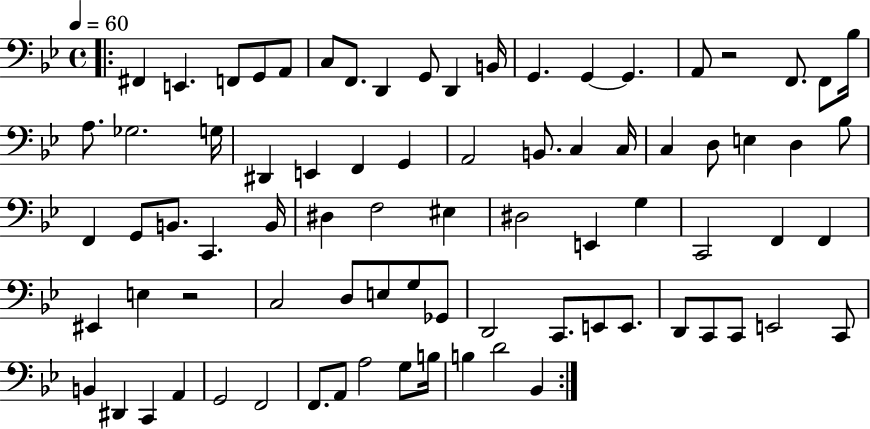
{
  \clef bass
  \time 4/4
  \defaultTimeSignature
  \key bes \major
  \tempo 4 = 60
  \repeat volta 2 { \bar ".|:" fis,4 e,4. f,8 g,8 a,8 | c8 f,8. d,4 g,8 d,4 b,16 | g,4. g,4~ g,4. | a,8 r2 f,8. f,8 bes16 | \break a8. ges2. g16 | dis,4 e,4 f,4 g,4 | a,2 b,8. c4 c16 | c4 d8 e4 d4 bes8 | \break f,4 g,8 b,8. c,4. b,16 | dis4 f2 eis4 | dis2 e,4 g4 | c,2 f,4 f,4 | \break eis,4 e4 r2 | c2 d8 e8 g8 ges,8 | d,2 c,8. e,8 e,8. | d,8 c,8 c,8 e,2 c,8 | \break b,4 dis,4 c,4 a,4 | g,2 f,2 | f,8. a,8 a2 g8 b16 | b4 d'2 bes,4 | \break }
}